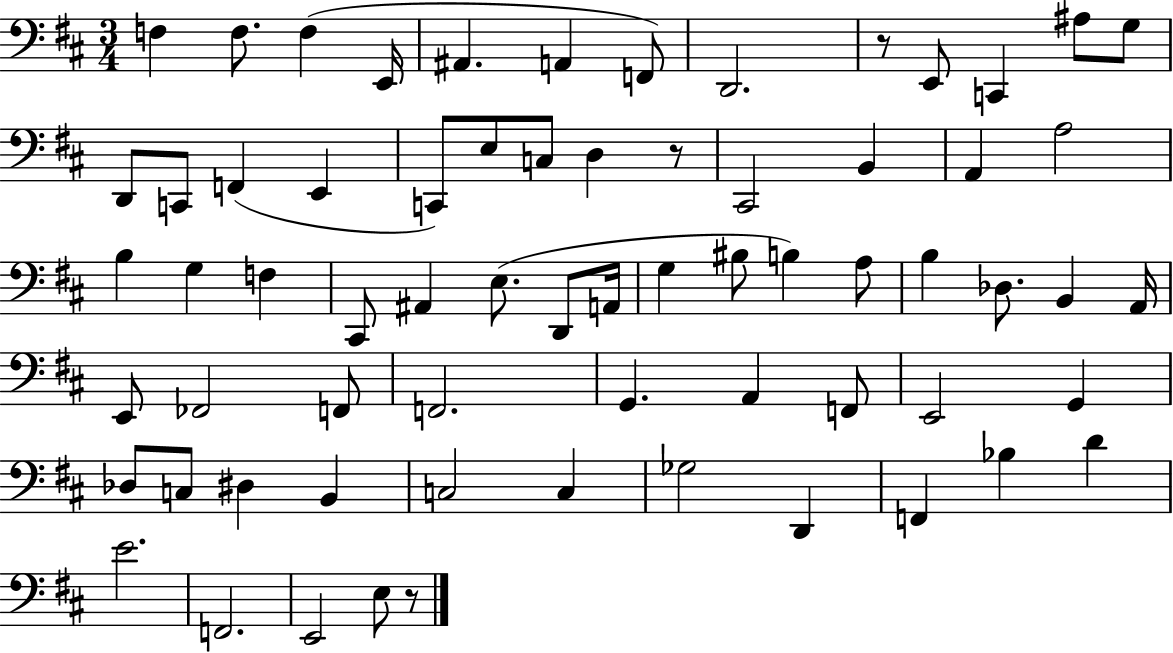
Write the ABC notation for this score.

X:1
T:
M:3/4
L:1/8
K:D clef=bass
=F,2 =F,3/2 (=F,2 E,,/2 | ^A,,3 =A,,2 =F,,) | D,,6 | z E,, =C,,2 ^A, G, |
D,, =C,, (=F,,2 E,,2 | =C,,) E, =C, D,2 z | C,,4 B,,2 | A,,2 A,4 |
B,2 G,2 =F,2 | C,, ^A,,2 (E,3/2 D,, =A,,/2 | G,2 ^B, =B,2) A, | B,2 _D,3/2 B,,2 A,,/2 |
E,, _F,,4 =F,, | =F,,6 | G,,3 A,,2 =F,, | E,,4 G,,2 |
_D, =C, ^D,2 B,,2 | =C,4 =C,2 | _G,4 D,,2 | =F,,2 _B,2 D2 |
E6 | =F,,6 | E,,4 E, z |]